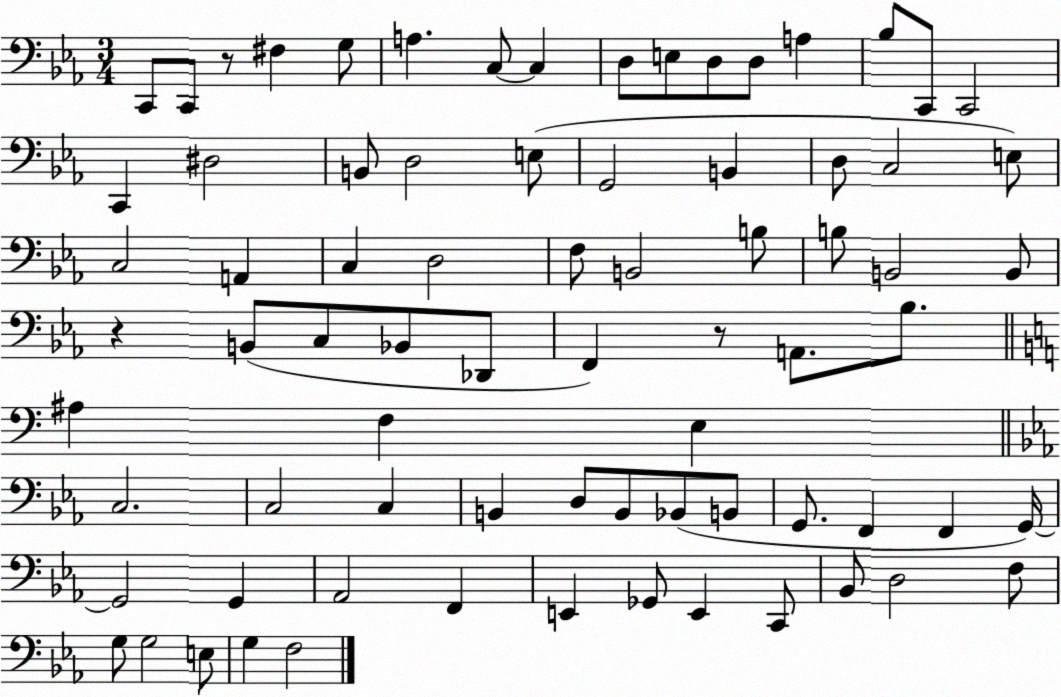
X:1
T:
M:3/4
L:1/8
K:Eb clef=bass
C,, C,, z ^F,2 G, | =A,3 C,- C,2 | D, =E, D, D, =A,2 | B, C,, C,,4 |
C,,2 ^D,4 | =B,, D,4 (=E, | G,,4 =B,,2 | D, C,4 =E,) |
C,4 =A,,2 | C,2 D,4 | F, =B,,4 =B, | =B, =B,,4 =B,, |
z2 (=B,, C, _B,, _D,, | F,,2) z =A,,3/2 B,3/2 ||
K:Am clef=bass
^A,2 F,2 E,2 ||
K:Eb clef=bass
C,6 | C,4 C,2 | =B,,2 D, =B,, (_B,, =B,, | G,,3/2 F,,2 F,,2 G,,/2-) |
G,,4 G,,2 | A,,4 F,,2 | =E,,2 _G,, =E,,2 C,, | B,, D,4 F, |
G, G,4 =E, | G,2 F,4 |]